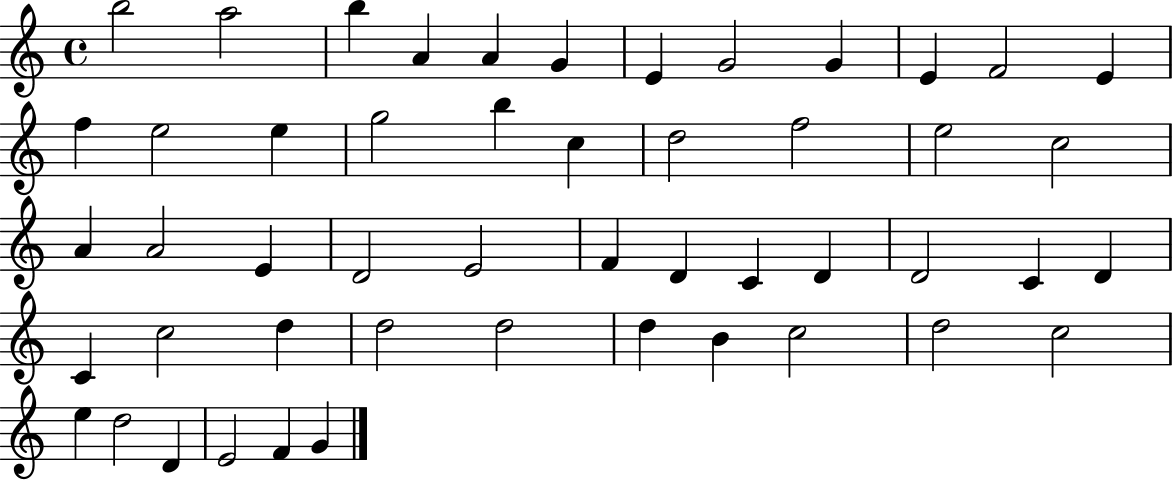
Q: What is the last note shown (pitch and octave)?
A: G4